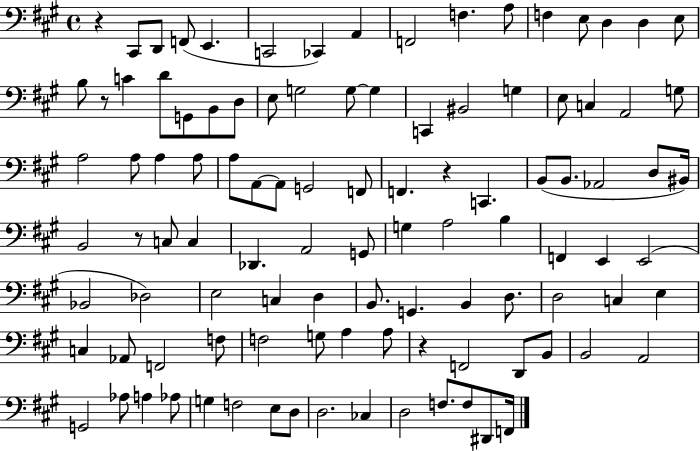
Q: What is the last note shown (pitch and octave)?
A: F2